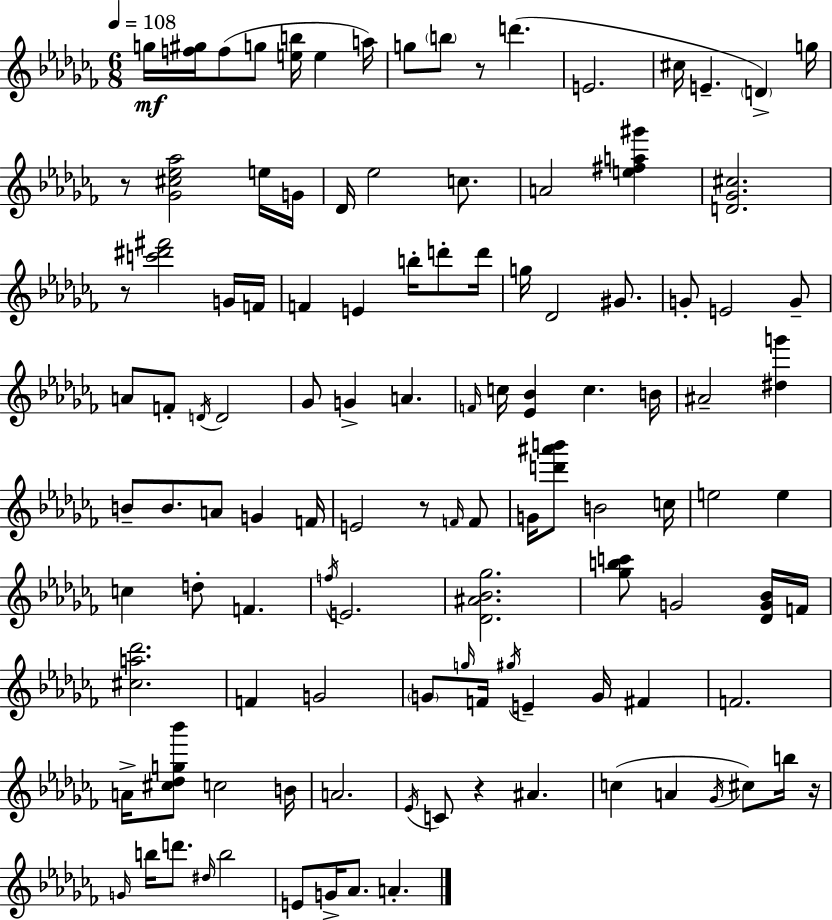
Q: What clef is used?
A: treble